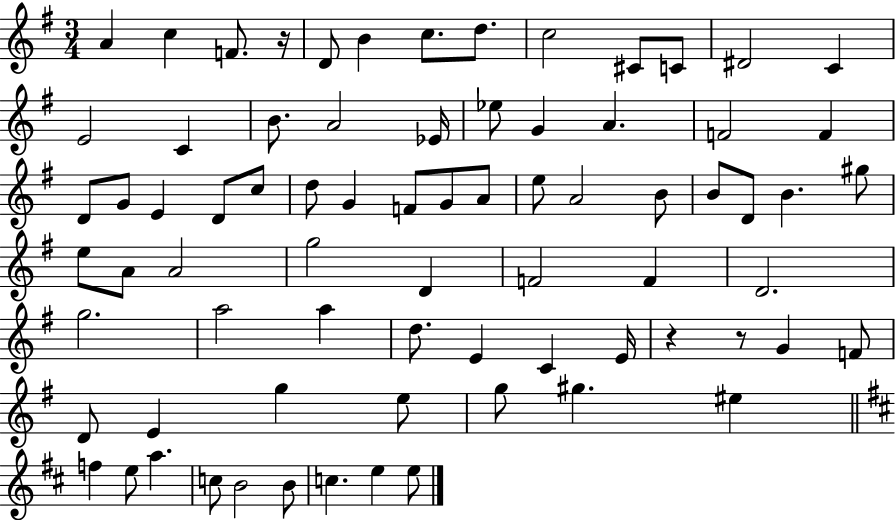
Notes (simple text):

A4/q C5/q F4/e. R/s D4/e B4/q C5/e. D5/e. C5/h C#4/e C4/e D#4/h C4/q E4/h C4/q B4/e. A4/h Eb4/s Eb5/e G4/q A4/q. F4/h F4/q D4/e G4/e E4/q D4/e C5/e D5/e G4/q F4/e G4/e A4/e E5/e A4/h B4/e B4/e D4/e B4/q. G#5/e E5/e A4/e A4/h G5/h D4/q F4/h F4/q D4/h. G5/h. A5/h A5/q D5/e. E4/q C4/q E4/s R/q R/e G4/q F4/e D4/e E4/q G5/q E5/e G5/e G#5/q. E#5/q F5/q E5/e A5/q. C5/e B4/h B4/e C5/q. E5/q E5/e